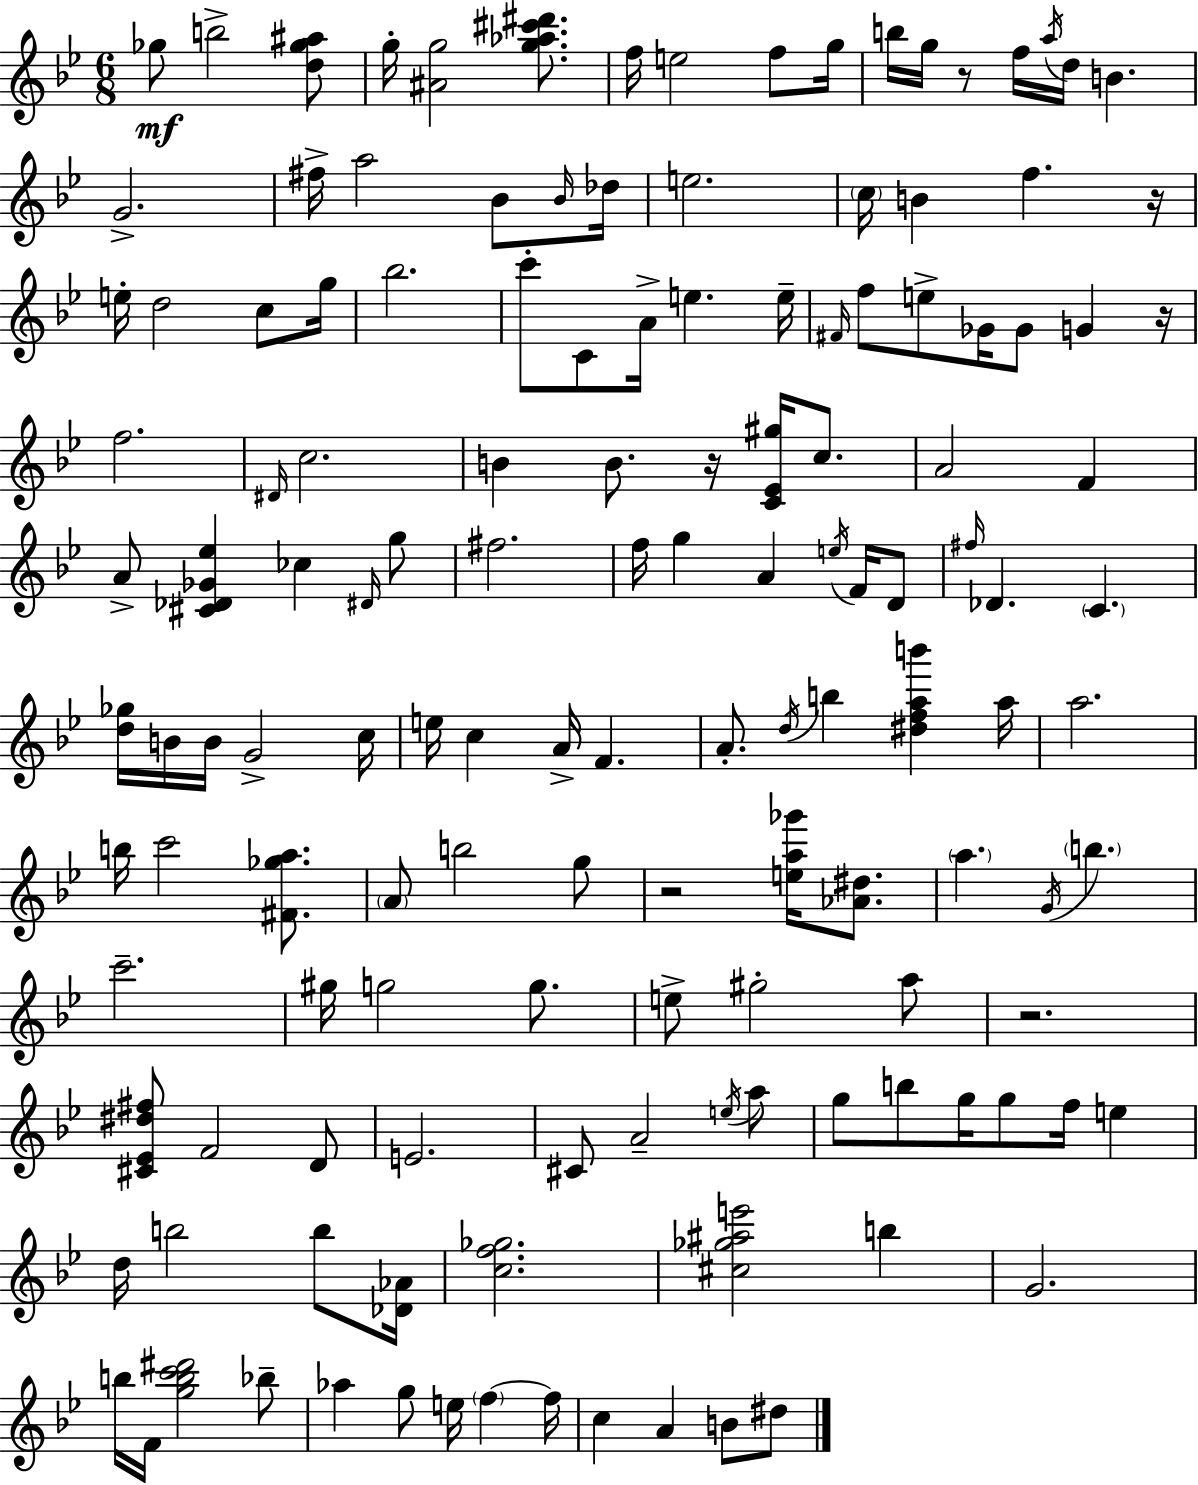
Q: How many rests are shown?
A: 6